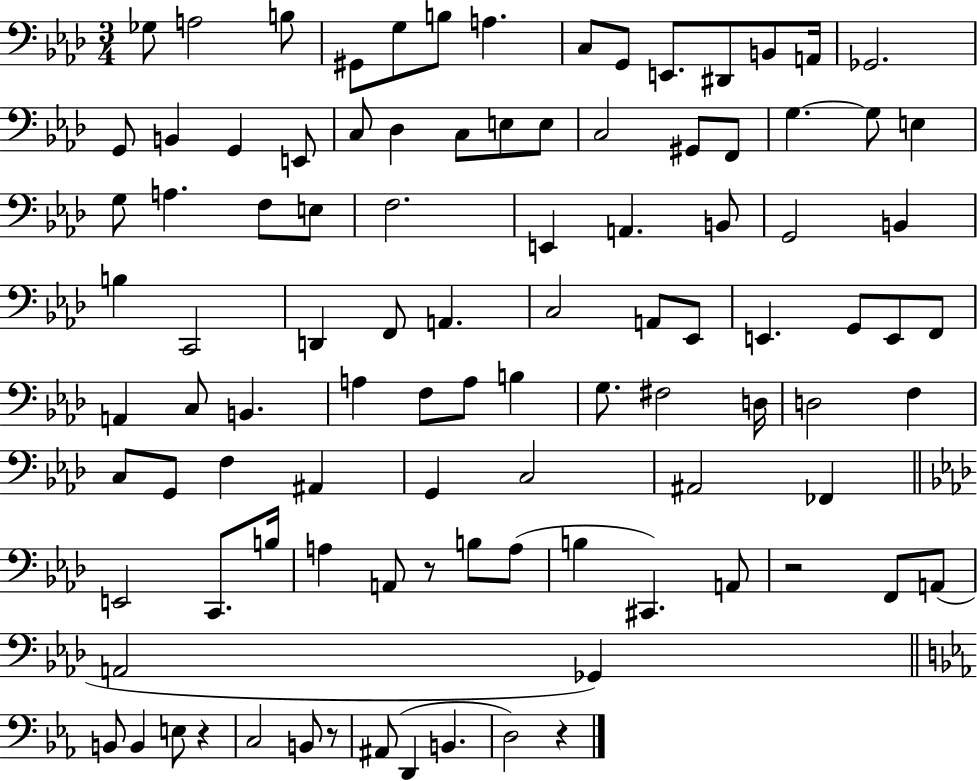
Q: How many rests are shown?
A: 5